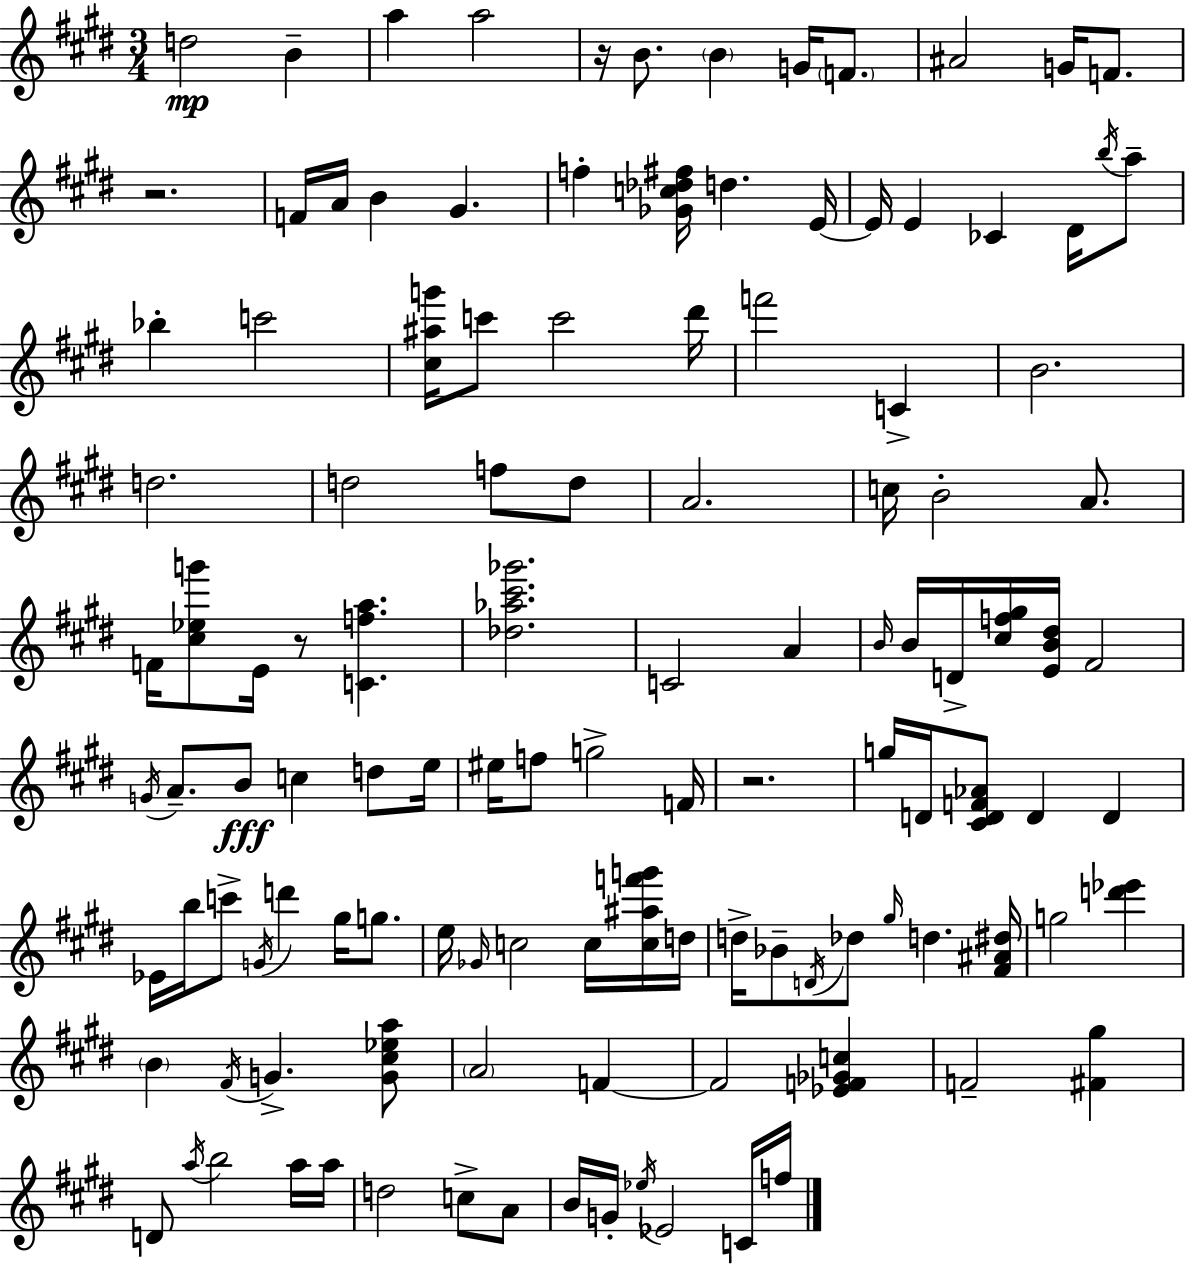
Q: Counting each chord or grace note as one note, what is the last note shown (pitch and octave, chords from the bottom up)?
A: F5